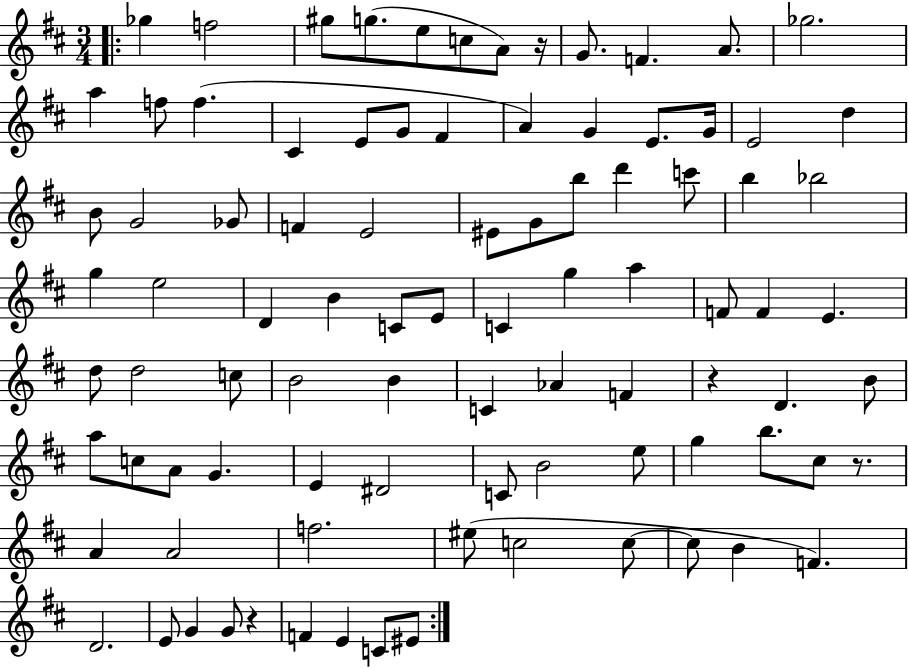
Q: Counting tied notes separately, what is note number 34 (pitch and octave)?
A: C6